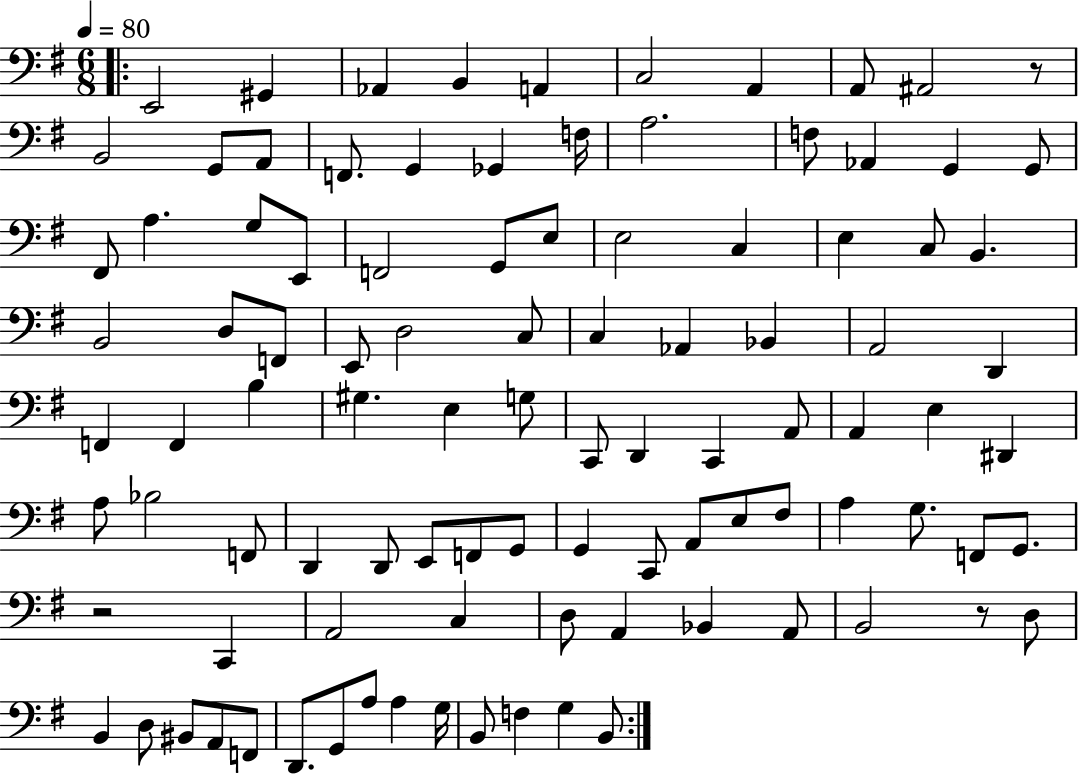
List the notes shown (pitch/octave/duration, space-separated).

E2/h G#2/q Ab2/q B2/q A2/q C3/h A2/q A2/e A#2/h R/e B2/h G2/e A2/e F2/e. G2/q Gb2/q F3/s A3/h. F3/e Ab2/q G2/q G2/e F#2/e A3/q. G3/e E2/e F2/h G2/e E3/e E3/h C3/q E3/q C3/e B2/q. B2/h D3/e F2/e E2/e D3/h C3/e C3/q Ab2/q Bb2/q A2/h D2/q F2/q F2/q B3/q G#3/q. E3/q G3/e C2/e D2/q C2/q A2/e A2/q E3/q D#2/q A3/e Bb3/h F2/e D2/q D2/e E2/e F2/e G2/e G2/q C2/e A2/e E3/e F#3/e A3/q G3/e. F2/e G2/e. R/h C2/q A2/h C3/q D3/e A2/q Bb2/q A2/e B2/h R/e D3/e B2/q D3/e B#2/e A2/e F2/e D2/e. G2/e A3/e A3/q G3/s B2/e F3/q G3/q B2/e